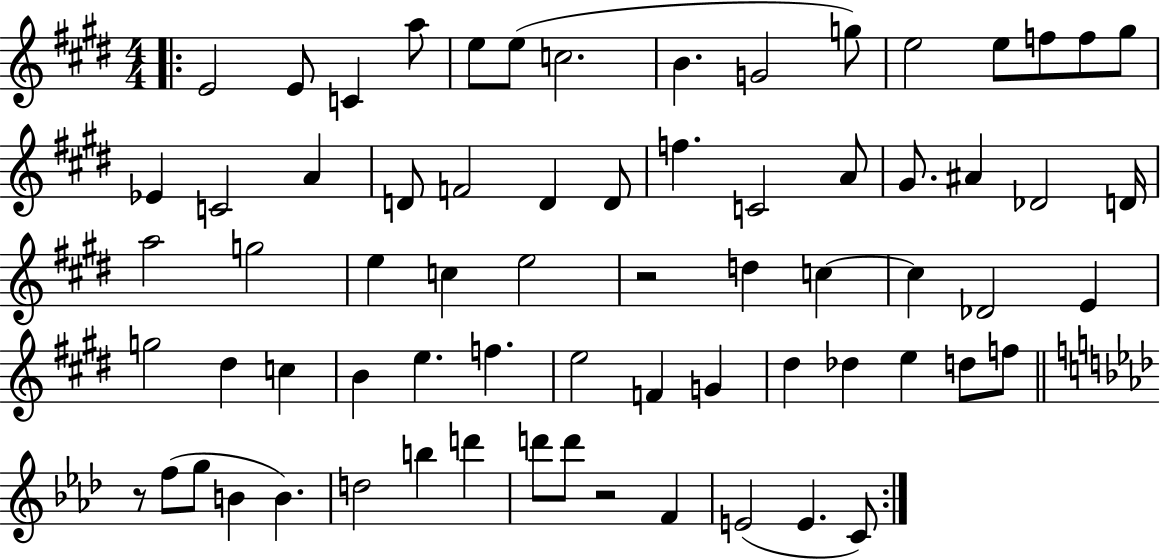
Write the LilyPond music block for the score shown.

{
  \clef treble
  \numericTimeSignature
  \time 4/4
  \key e \major
  \repeat volta 2 { \bar ".|:" e'2 e'8 c'4 a''8 | e''8 e''8( c''2. | b'4. g'2 g''8) | e''2 e''8 f''8 f''8 gis''8 | \break ees'4 c'2 a'4 | d'8 f'2 d'4 d'8 | f''4. c'2 a'8 | gis'8. ais'4 des'2 d'16 | \break a''2 g''2 | e''4 c''4 e''2 | r2 d''4 c''4~ | c''4 des'2 e'4 | \break g''2 dis''4 c''4 | b'4 e''4. f''4. | e''2 f'4 g'4 | dis''4 des''4 e''4 d''8 f''8 | \break \bar "||" \break \key aes \major r8 f''8( g''8 b'4 b'4.) | d''2 b''4 d'''4 | d'''8 d'''8 r2 f'4 | e'2( e'4. c'8) | \break }
}